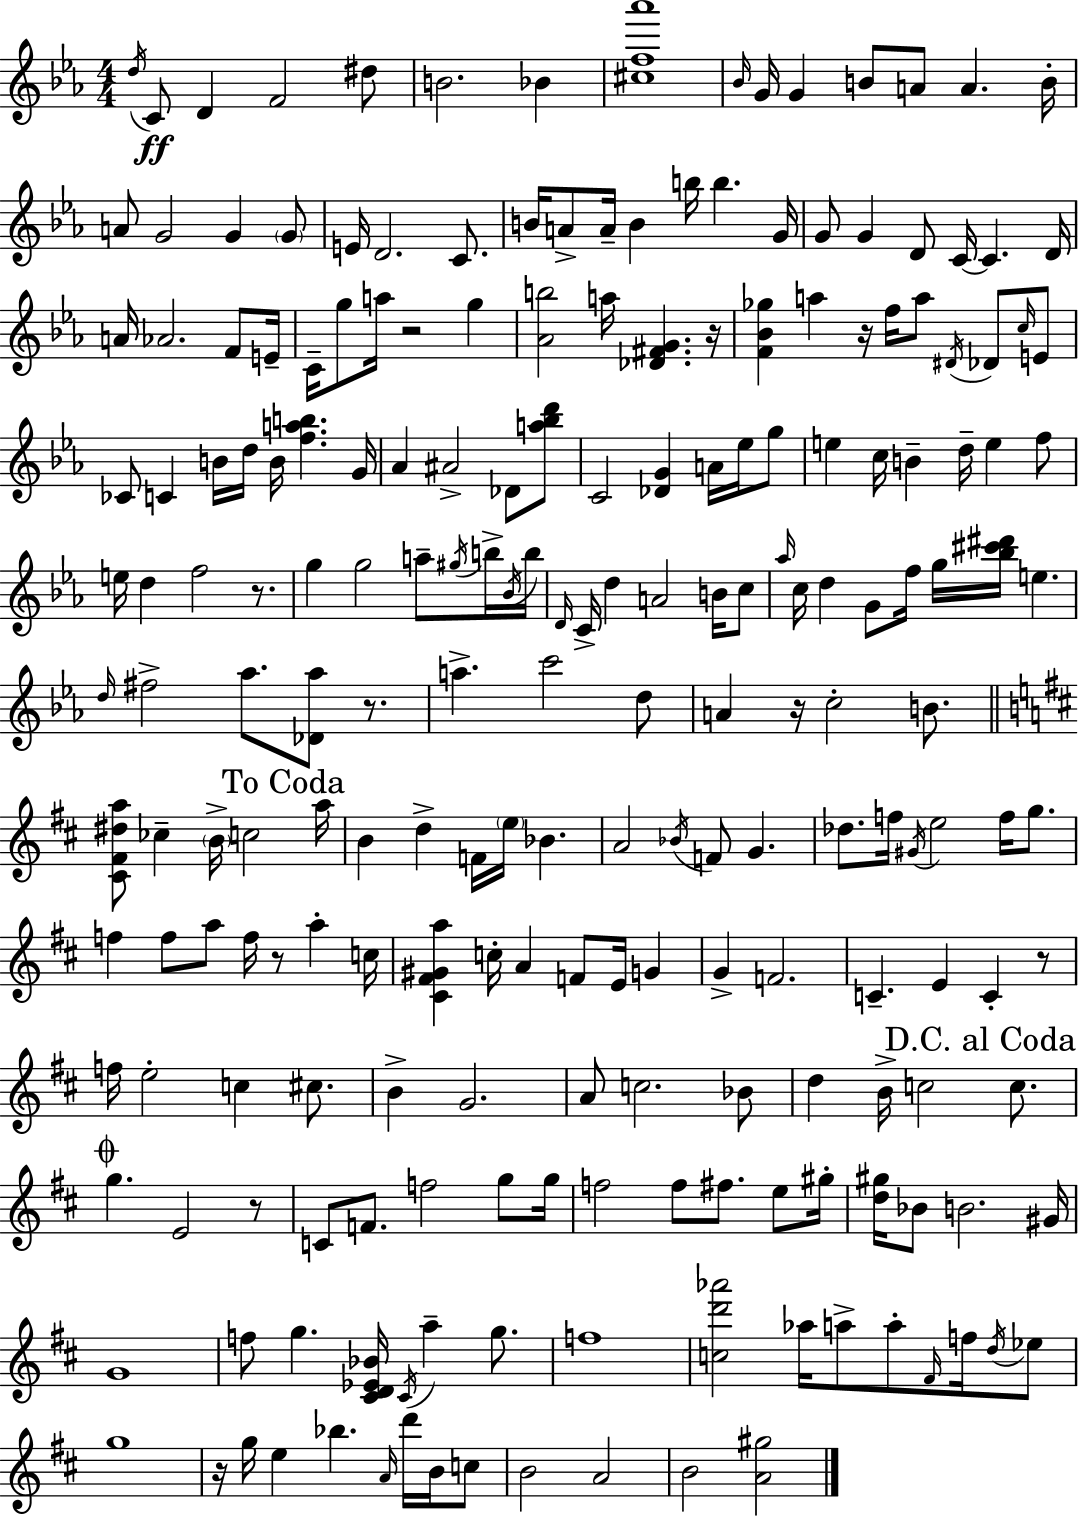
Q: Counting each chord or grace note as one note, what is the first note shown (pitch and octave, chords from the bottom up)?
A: D5